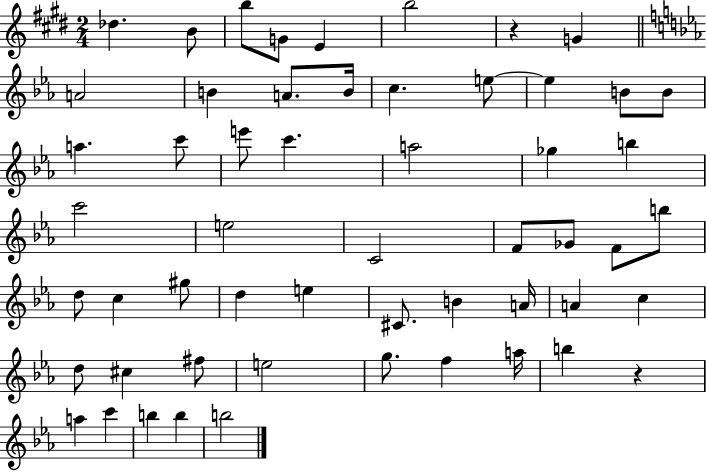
{
  \clef treble
  \numericTimeSignature
  \time 2/4
  \key e \major
  des''4. b'8 | b''8 g'8 e'4 | b''2 | r4 g'4 | \break \bar "||" \break \key c \minor a'2 | b'4 a'8. b'16 | c''4. e''8~ | e''4 b'8 b'8 | \break a''4. c'''8 | e'''8 c'''4. | a''2 | ges''4 b''4 | \break c'''2 | e''2 | c'2 | f'8 ges'8 f'8 b''8 | \break d''8 c''4 gis''8 | d''4 e''4 | cis'8. b'4 a'16 | a'4 c''4 | \break d''8 cis''4 fis''8 | e''2 | g''8. f''4 a''16 | b''4 r4 | \break a''4 c'''4 | b''4 b''4 | b''2 | \bar "|."
}